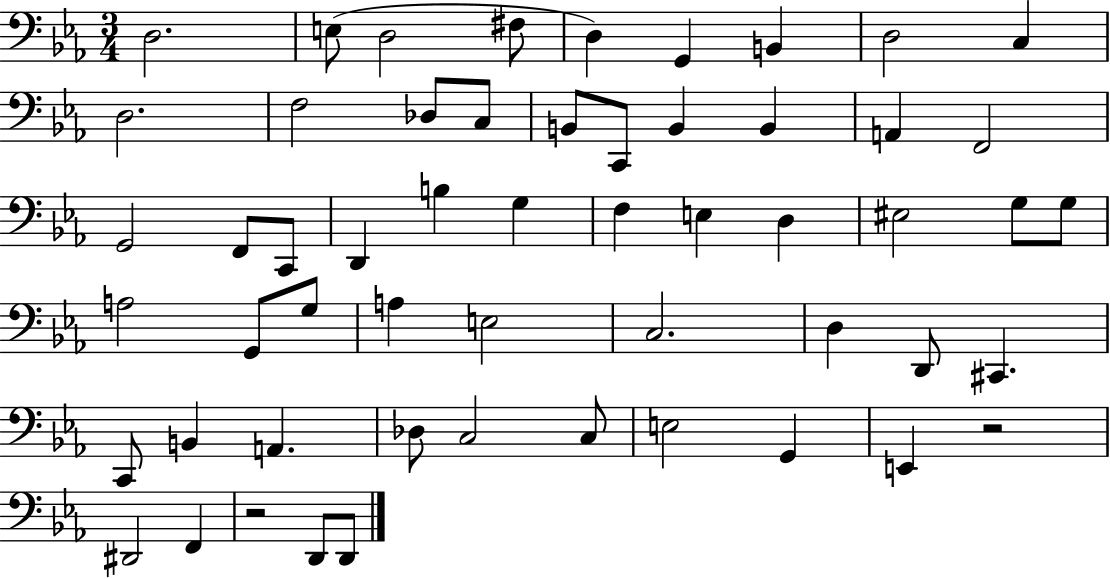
{
  \clef bass
  \numericTimeSignature
  \time 3/4
  \key ees \major
  d2. | e8( d2 fis8 | d4) g,4 b,4 | d2 c4 | \break d2. | f2 des8 c8 | b,8 c,8 b,4 b,4 | a,4 f,2 | \break g,2 f,8 c,8 | d,4 b4 g4 | f4 e4 d4 | eis2 g8 g8 | \break a2 g,8 g8 | a4 e2 | c2. | d4 d,8 cis,4. | \break c,8 b,4 a,4. | des8 c2 c8 | e2 g,4 | e,4 r2 | \break dis,2 f,4 | r2 d,8 d,8 | \bar "|."
}